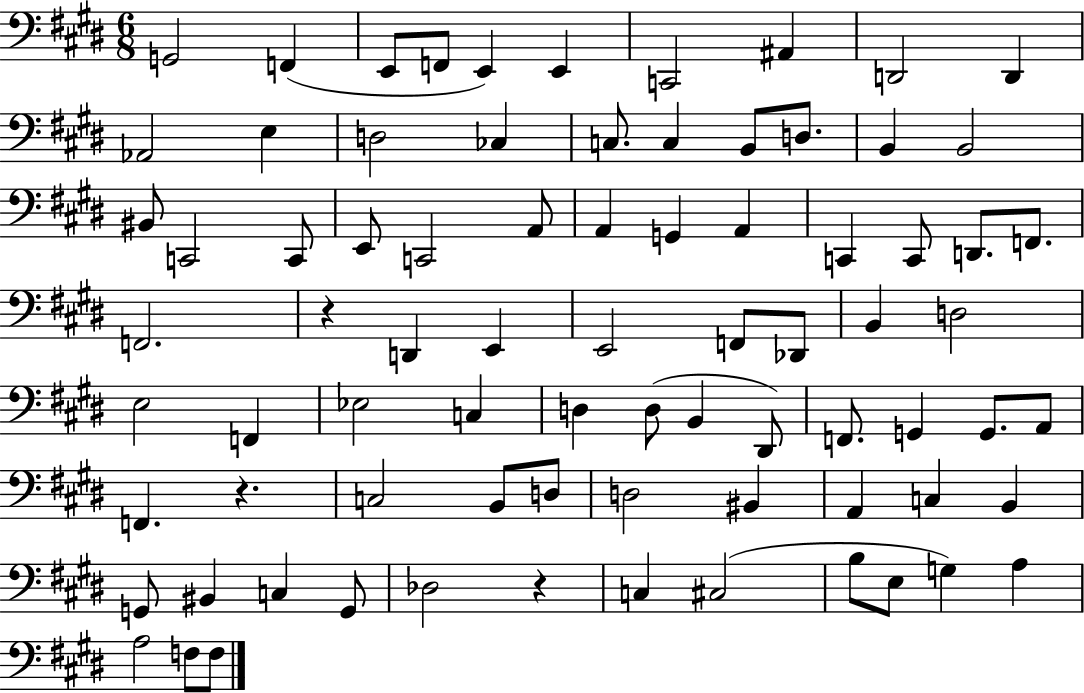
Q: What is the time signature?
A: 6/8